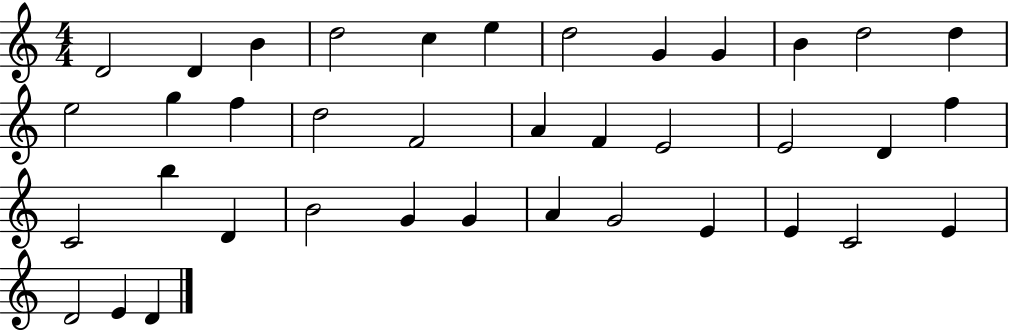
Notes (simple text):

D4/h D4/q B4/q D5/h C5/q E5/q D5/h G4/q G4/q B4/q D5/h D5/q E5/h G5/q F5/q D5/h F4/h A4/q F4/q E4/h E4/h D4/q F5/q C4/h B5/q D4/q B4/h G4/q G4/q A4/q G4/h E4/q E4/q C4/h E4/q D4/h E4/q D4/q